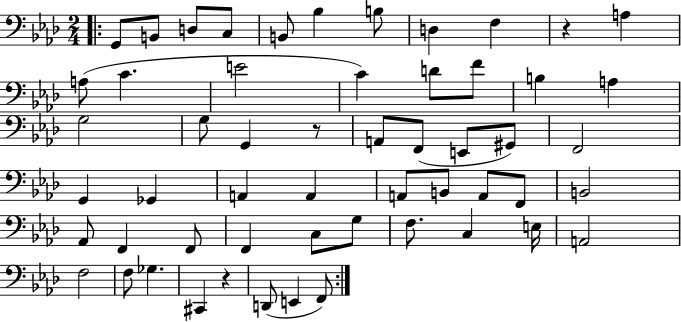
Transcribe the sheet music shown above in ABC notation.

X:1
T:
M:2/4
L:1/8
K:Ab clef=bass
|: G,, =B,, =D, C, | =B,, _B,2 =B, | =D,2 F,2 | z2 =A,2 |
(=A, C3 | =E4 | C2) =D F | =B,2 =A,2 |
G,4 | G, G,,2 z | =A,, (F,, =E,, ^G,,) | F,,4 |
G,,2 _G,,2 | =A,,2 =A,,2 | =A,, =B,, =A,, F,, | =B,,4 |
A,, F,,2 F,, | F,,2 C, G, | F,3/2 C,2 =E,/2 | =A,,4 |
F,4 | F, _G,3 | ^C,,2 z2 | (=D,, =E,,2 F,,) :|